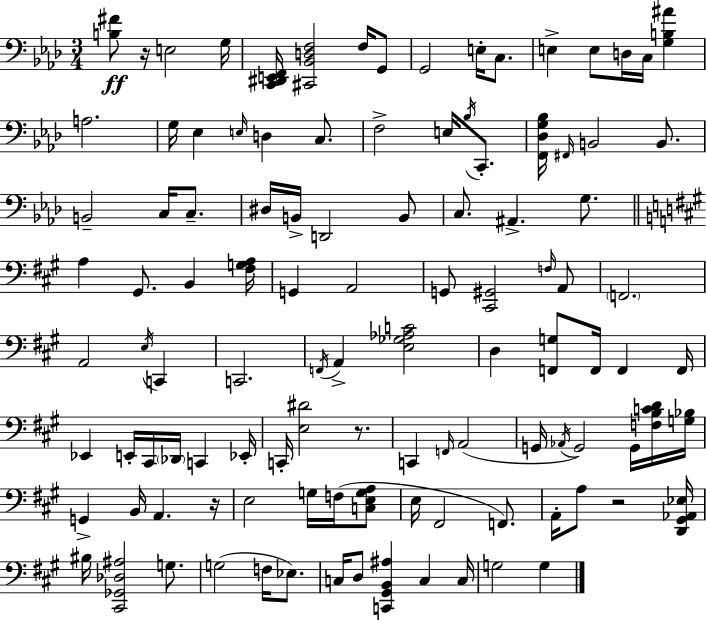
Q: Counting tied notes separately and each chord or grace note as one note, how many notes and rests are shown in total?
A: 109